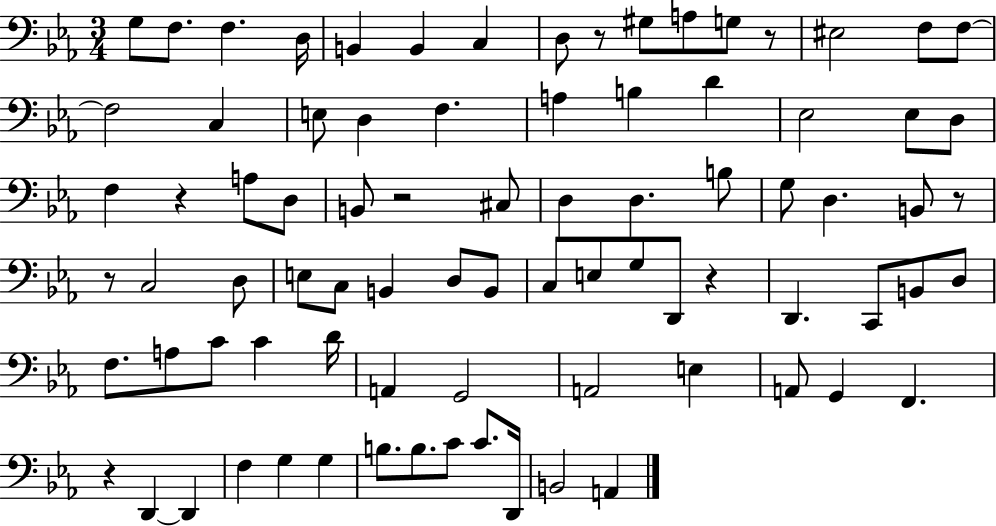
X:1
T:
M:3/4
L:1/8
K:Eb clef=bass
G, F,3/2 F,3 D,/2 | =B,,2 =B,,2 C,2 | D, z ^G, =A, =G, z | ^E,4 F, F,- |
F,4 C,2 | =E, D,2 F,3 | =A,2 =B,2 D2 | E,4 E, D, |
F,2 z2 =A, D, | =B,, z4 ^C, | D,2 D,3 =B, | G, D,3 =B,, z |
z C,4 D, | =E, C, =B,,2 D, =B,, | C, =E, G, D,, z2 | D,,3 C,, =B,, D, |
F,3/2 =A, C C2 D/2 | =A,,2 G,,4 | =A,,4 =E,2 | =A,, G,,2 F,,3 |
z2 D,,2- D,,2 | F,2 G,2 G,2 | =B,3/2 =B,3/2 C C3/2 D,,/2 | =B,,4 =A,,2 |]